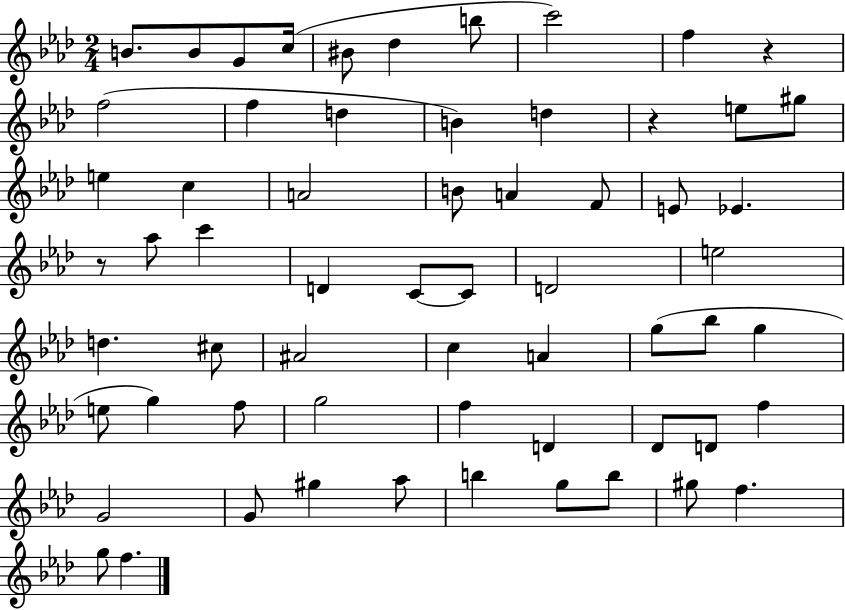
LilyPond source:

{
  \clef treble
  \numericTimeSignature
  \time 2/4
  \key aes \major
  b'8. b'8 g'8 c''16( | bis'8 des''4 b''8 | c'''2) | f''4 r4 | \break f''2( | f''4 d''4 | b'4) d''4 | r4 e''8 gis''8 | \break e''4 c''4 | a'2 | b'8 a'4 f'8 | e'8 ees'4. | \break r8 aes''8 c'''4 | d'4 c'8~ c'8 | d'2 | e''2 | \break d''4. cis''8 | ais'2 | c''4 a'4 | g''8( bes''8 g''4 | \break e''8 g''4) f''8 | g''2 | f''4 d'4 | des'8 d'8 f''4 | \break g'2 | g'8 gis''4 aes''8 | b''4 g''8 b''8 | gis''8 f''4. | \break g''8 f''4. | \bar "|."
}